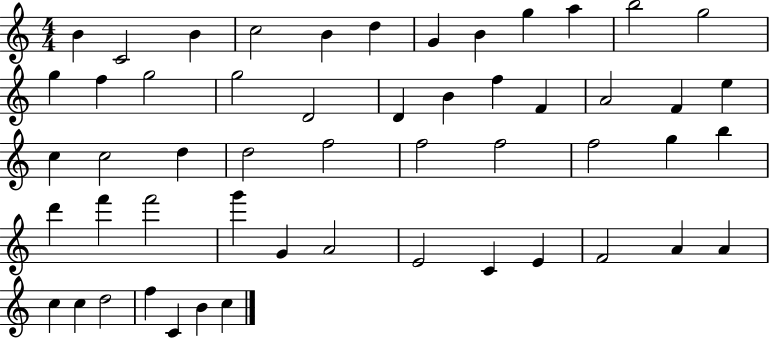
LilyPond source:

{
  \clef treble
  \numericTimeSignature
  \time 4/4
  \key c \major
  b'4 c'2 b'4 | c''2 b'4 d''4 | g'4 b'4 g''4 a''4 | b''2 g''2 | \break g''4 f''4 g''2 | g''2 d'2 | d'4 b'4 f''4 f'4 | a'2 f'4 e''4 | \break c''4 c''2 d''4 | d''2 f''2 | f''2 f''2 | f''2 g''4 b''4 | \break d'''4 f'''4 f'''2 | g'''4 g'4 a'2 | e'2 c'4 e'4 | f'2 a'4 a'4 | \break c''4 c''4 d''2 | f''4 c'4 b'4 c''4 | \bar "|."
}